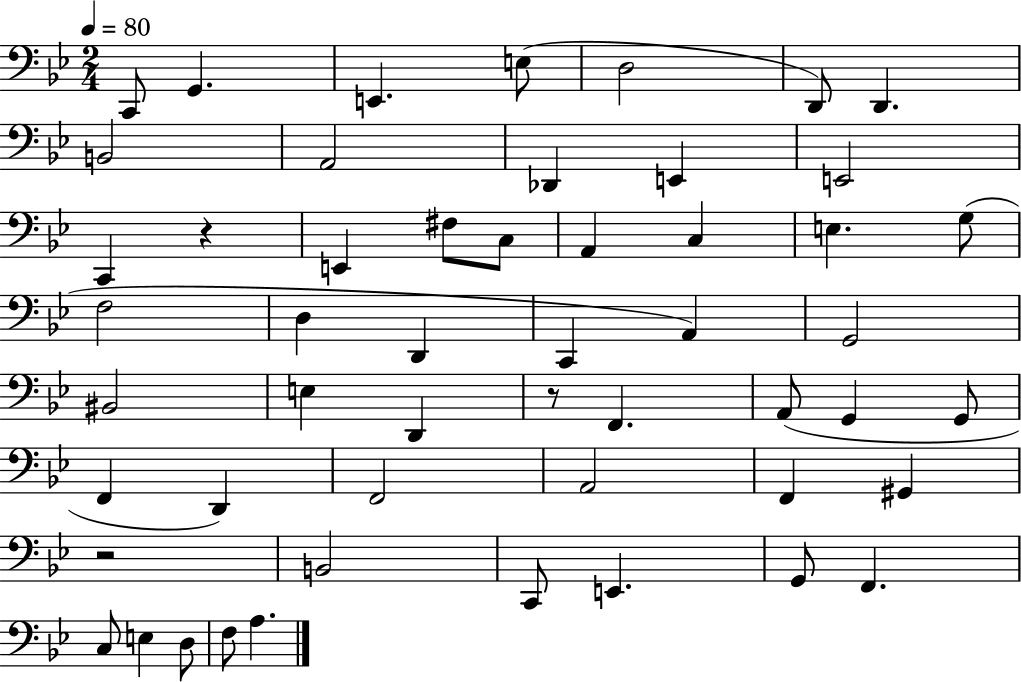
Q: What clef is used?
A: bass